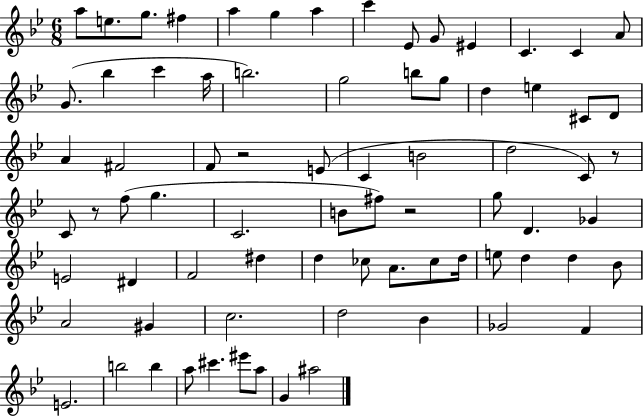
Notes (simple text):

A5/e E5/e. G5/e. F#5/q A5/q G5/q A5/q C6/q Eb4/e G4/e E#4/q C4/q. C4/q A4/e G4/e. Bb5/q C6/q A5/s B5/h. G5/h B5/e G5/e D5/q E5/q C#4/e D4/e A4/q F#4/h F4/e R/h E4/e C4/q B4/h D5/h C4/e R/e C4/e R/e F5/e G5/q. C4/h. B4/e F#5/e R/h G5/e D4/q. Gb4/q E4/h D#4/q F4/h D#5/q D5/q Cb5/e A4/e. Cb5/e D5/s E5/e D5/q D5/q Bb4/e A4/h G#4/q C5/h. D5/h Bb4/q Gb4/h F4/q E4/h. B5/h B5/q A5/e C#6/q. E#6/e A5/e G4/q A#5/h